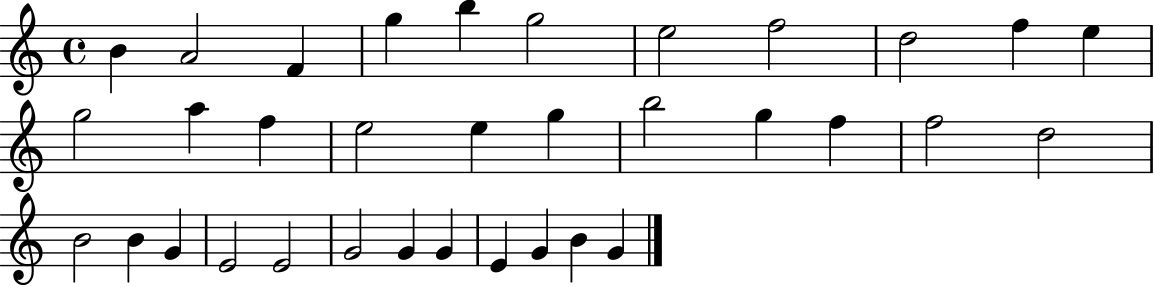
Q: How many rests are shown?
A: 0